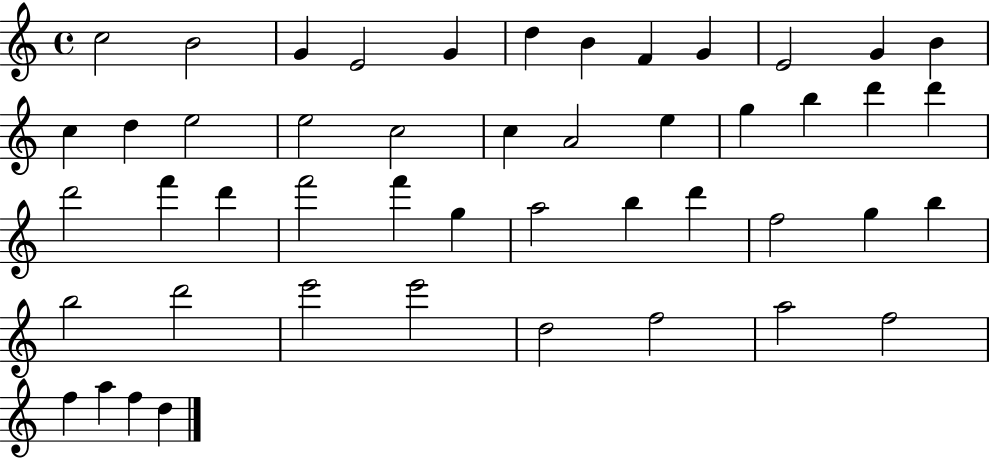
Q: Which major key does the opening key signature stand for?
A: C major